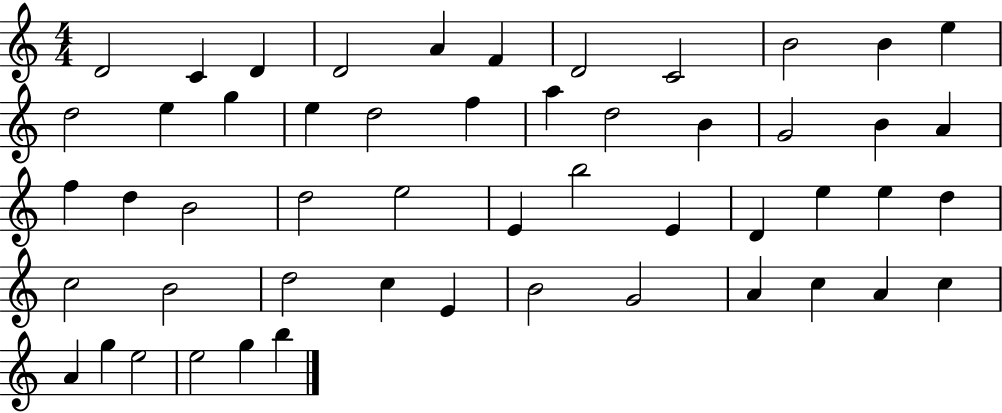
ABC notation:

X:1
T:
M:4/4
L:1/8
K:C
D4 C2 D2 | D4 A2 F2 | D4 C4 | B4 B2 e2 |
d4 e2 g2 | e2 d4 f2 | a2 d4 B2 | G4 B2 A2 |
f2 d2 B4 | d4 e4 | E2 b4 E2 | D2 e2 e2 d2 |
c4 B4 | d4 c2 E2 | B4 G4 | A2 c2 A2 c2 |
A2 g2 e4 | e4 g2 b2 |]